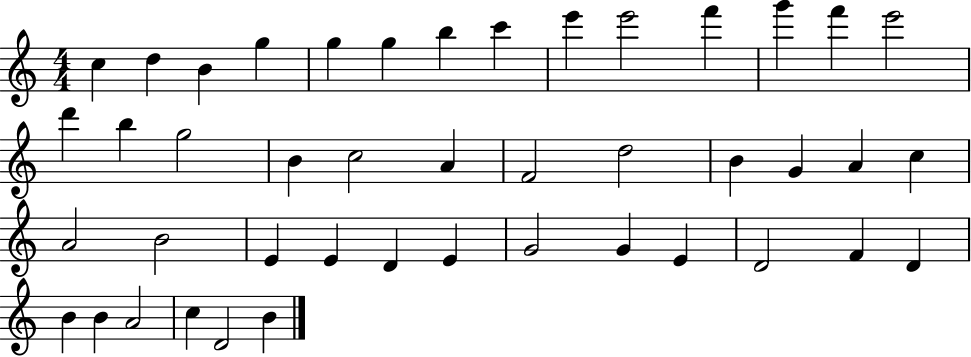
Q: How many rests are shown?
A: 0